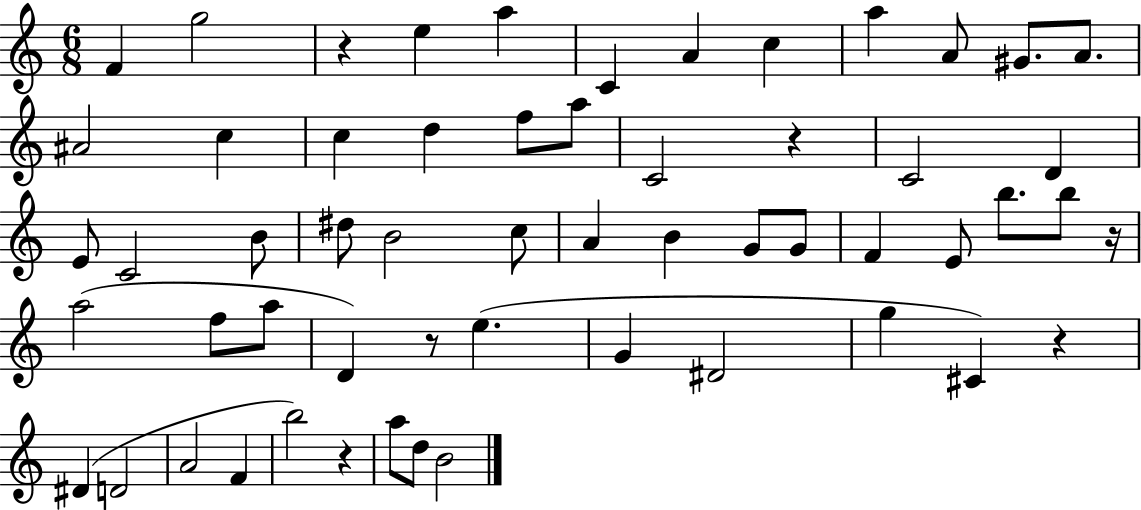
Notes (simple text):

F4/q G5/h R/q E5/q A5/q C4/q A4/q C5/q A5/q A4/e G#4/e. A4/e. A#4/h C5/q C5/q D5/q F5/e A5/e C4/h R/q C4/h D4/q E4/e C4/h B4/e D#5/e B4/h C5/e A4/q B4/q G4/e G4/e F4/q E4/e B5/e. B5/e R/s A5/h F5/e A5/e D4/q R/e E5/q. G4/q D#4/h G5/q C#4/q R/q D#4/q D4/h A4/h F4/q B5/h R/q A5/e D5/e B4/h